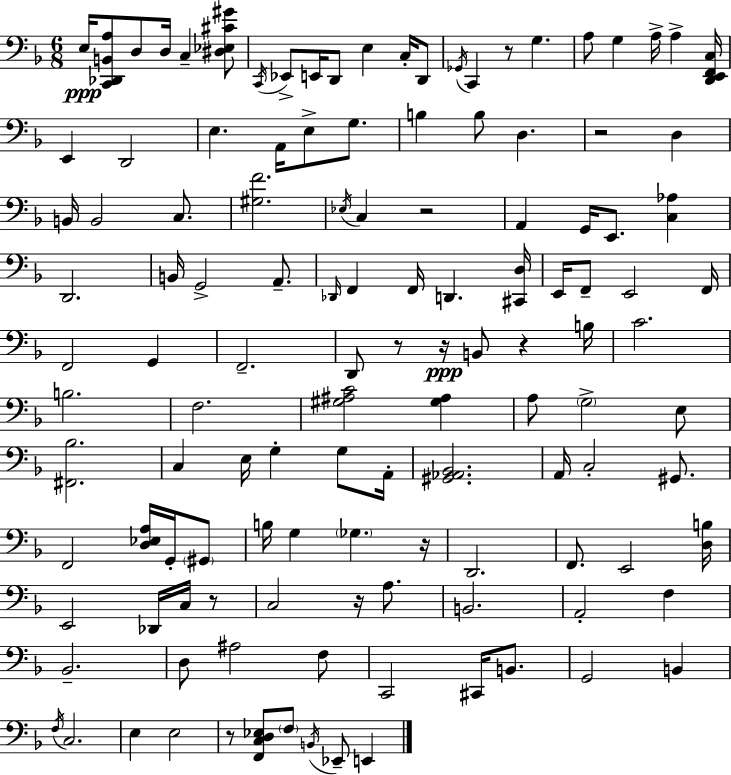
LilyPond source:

{
  \clef bass
  \numericTimeSignature
  \time 6/8
  \key f \major
  e16\ppp <c, des, b, a>8 d8 d16 c4-- <dis ees cis' gis'>8 | \acciaccatura { c,16 } ees,8-> e,16 d,8 e4 c16-. d,8 | \acciaccatura { ges,16 } c,4 r8 g4. | a8 g4 a16-> a4-> <d, e, f, c>16 | \break e,4 d,2 | e4. a,16 e8-> g8. | b4 b8 d4. | r2 d4 | \break b,16 b,2 c8. | <gis f'>2. | \acciaccatura { ees16 } c4 r2 | a,4 g,16 e,8. <c aes>4 | \break d,2. | b,16 g,2-> a,8.-- | \grace { des,16 } f,4 f,16 d,4. <cis, d>16 | e,16 f,8-- e,2 f,16 | \break f,2 g,4 | f,2.-- | d,8 r8 r16\ppp b,8 r4 b16 | c'2. | \break b2. | f2. | <gis ais c'>2 <gis ais>4 | a8 \parenthesize g2-> e8 | \break <fis, bes>2. | c4 e16 g4-. g8 a,16-. | <gis, aes, bes,>2. | a,16 c2-. gis,8. | \break f,2 <d ees a>16 g,16-. \parenthesize gis,8 | b16 g4 \parenthesize ges4. r16 | d,2. | f,8. e,2 <d b>16 | \break e,2 des,16 c16 r8 | c2 r16 a8. | b,2. | a,2-. f4 | \break bes,2.-- | d8 ais2 f8 | c,2 cis,16 b,8. | g,2 b,4 | \break \acciaccatura { f16 } c2. | e4 e2 | r8 <f, c d ees>8 \parenthesize f8 \acciaccatura { b,16 } ees,8-- e,4 | \bar "|."
}